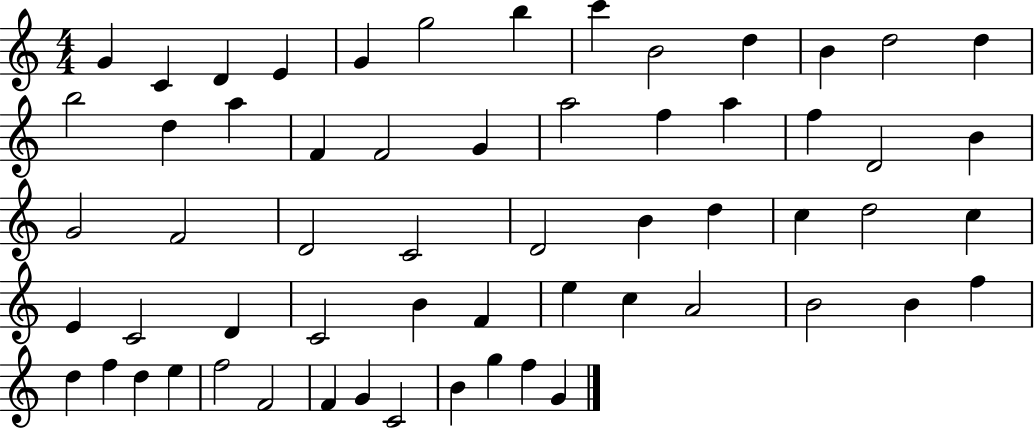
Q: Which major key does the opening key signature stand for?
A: C major